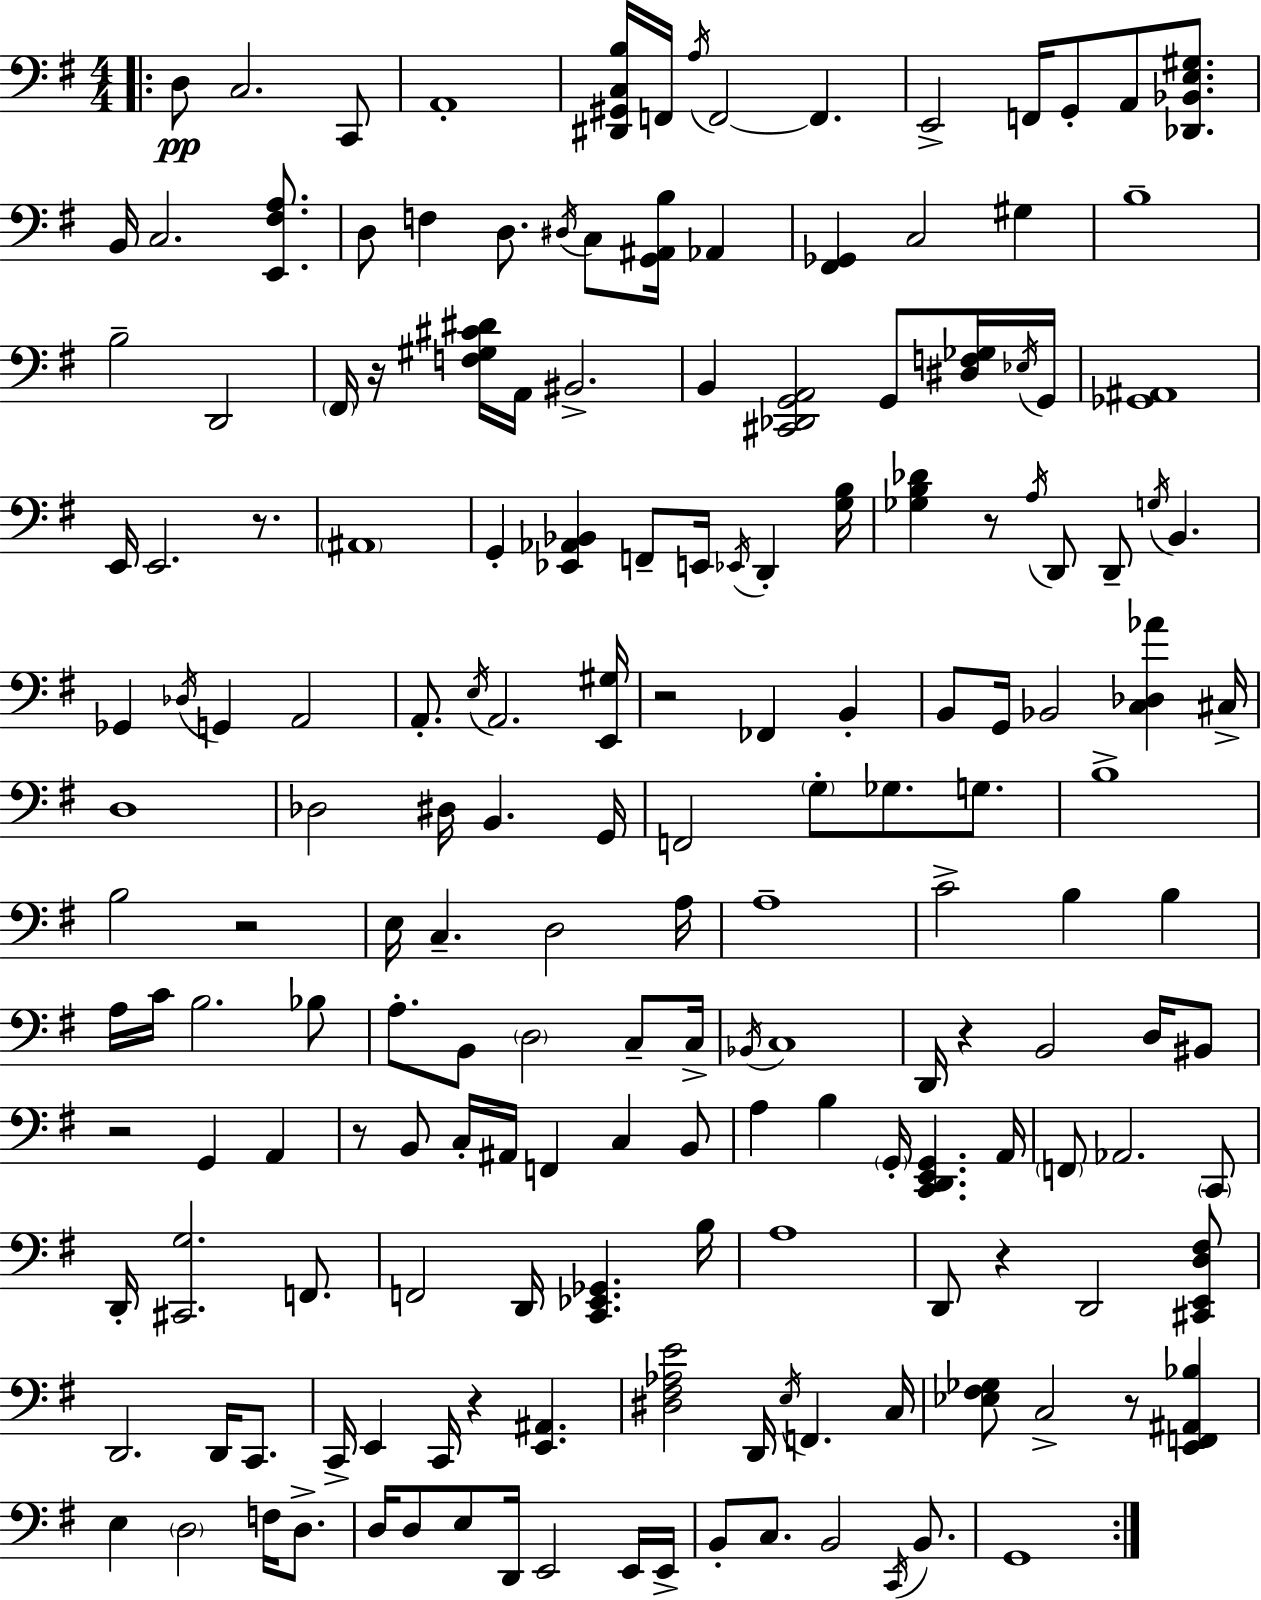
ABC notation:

X:1
T:
M:4/4
L:1/8
K:Em clef=bass
|: !pp!D, C,6 C,, | .A,,8 | [^D,,^G,,C,B,]/2 =F,,/2 {/A,/2} =F,,4- =F,,3 | !accent!E,,4 =F,,/2 .G,, A,, [_D,,_B,,E,^G,]3/2 |
B,,/2 C,6 [E,,F,A,]3/2 | D, =F,2 D,3/2 {/^D,/2} C, [G,,^A,,B,]/2 _A,,2 | [F,,_G,,]2 C,4 ^G,2 | !tenuto!B,8 |
!tenuto!B,4 D,,4 | F,,/2 z/2 [=F,^G,^C^D]/2 A,,/2 !accent!^B,,6 | B,,2 [^C,,_D,,G,,A,,]4 G,, [^D,=F,_G,]/2 {/_E,/2} =G,,/2 | [_G,,^A,,]8 |
E,,/2 E,,6 z3/2 | ^A,,8 | .G,,2 [_E,,_A,,_B,,]2 !tenuto!=F,, =E,,/2 {/_E,,/2} .D,,2 [G,=B,]/2 | [_G,B,_D]2 z {/A,/2} =D,, !tenuto!=D,, {/=G,/2} B,,3 |
_G,,2 {/_D,/2} =G,,2 A,,4 | .A,,3/2 {/E,/2} A,,6 [E,,^G,]/2 | z4 _F,,2 .B,,2 | B,, G,,/2 _B,,4 [C,_D,_A]2 !accent!^C,/2 |
D,8 | _D,4 ^D,/2 B,,3 G,,/2 | =F,,4 .G, _G,3/2 =G,3/2 | !accent!B,8 |
B,4 z4 | E,/2 !tenuto!C,3 D,4 A,/2 | !tenuto!A,8 | !accent!C4 B,2 B,2 |
A,/2 C/2 B,6 _B, | .A,3/2 B,, D,4 !tenuto!C, !accent!C,/2 | {/_B,,/2} C,8 | D,,/2 z2 B,,4 D,/2 ^B,, |
z4 G,,2 A,,2 | z B,, .C,/2 ^A,,/2 =F,,2 C,2 B,, | A,2 B,2 .G,,/2 [C,,D,,E,,G,,]3 A,,/2 | =F,, _A,,6 C,, |
.D,,/2 [^C,,G,]6 =F,,3/2 | =F,,4 D,,/2 [C,,_E,,_G,,]3 B,/2 | A,8 | D,, z2 D,,4 [^C,,E,,D,F,] |
D,,6 D,,/2 C,,3/2 | !accent!C,,/2 E,,2 C,,/2 z2 [E,,^A,,]3 | [^D,F,_A,E]4 =D,,/2 {/E,/2} =F,,3 C,/2 | [_E,F,_G,] !accent!C,4 z [=E,,=F,,^A,,_B,]2 |
E,2 D,4 =F,/2 !accent!D,3/2 | D,/2 D, E, D,,/2 E,,4 E,,/2 !accent!E,,/2 | .B,, C,3/2 B,,4 {/C,,/2} B,,3/2 | G,,8 :|